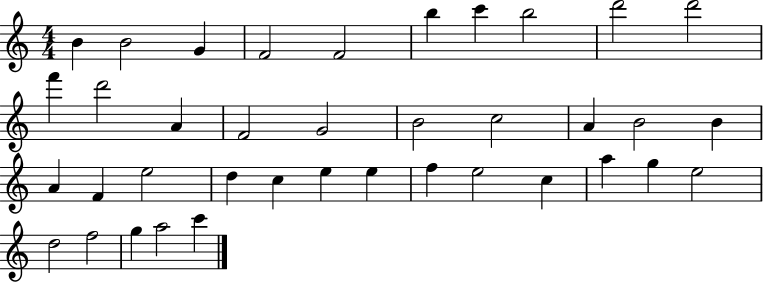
X:1
T:
M:4/4
L:1/8
K:C
B2 B4 G2 | F4 F4 | b2 c'2 b4 | d'4 d'4 |
f'2 d'4 A2 | F4 G4 | B4 c4 | A2 B4 B2 |
A2 F2 e4 | d2 c2 e2 e2 | f2 e4 c2 | a2 g2 e4 |
d4 f4 | g2 a4 c'2 |]